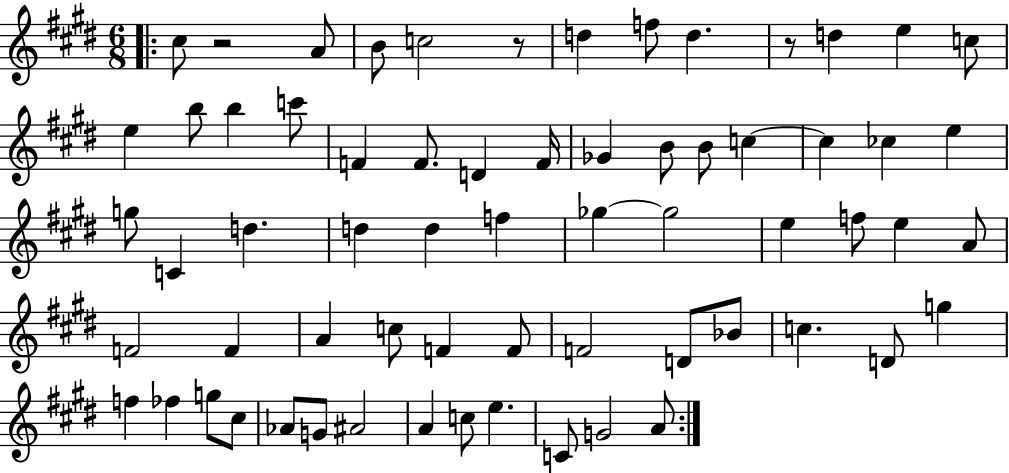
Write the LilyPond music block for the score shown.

{
  \clef treble
  \numericTimeSignature
  \time 6/8
  \key e \major
  \repeat volta 2 { \bar ".|:" cis''8 r2 a'8 | b'8 c''2 r8 | d''4 f''8 d''4. | r8 d''4 e''4 c''8 | \break e''4 b''8 b''4 c'''8 | f'4 f'8. d'4 f'16 | ges'4 b'8 b'8 c''4~ | c''4 ces''4 e''4 | \break g''8 c'4 d''4. | d''4 d''4 f''4 | ges''4~ ges''2 | e''4 f''8 e''4 a'8 | \break f'2 f'4 | a'4 c''8 f'4 f'8 | f'2 d'8 bes'8 | c''4. d'8 g''4 | \break f''4 fes''4 g''8 cis''8 | aes'8 g'8 ais'2 | a'4 c''8 e''4. | c'8 g'2 a'8 | \break }
}